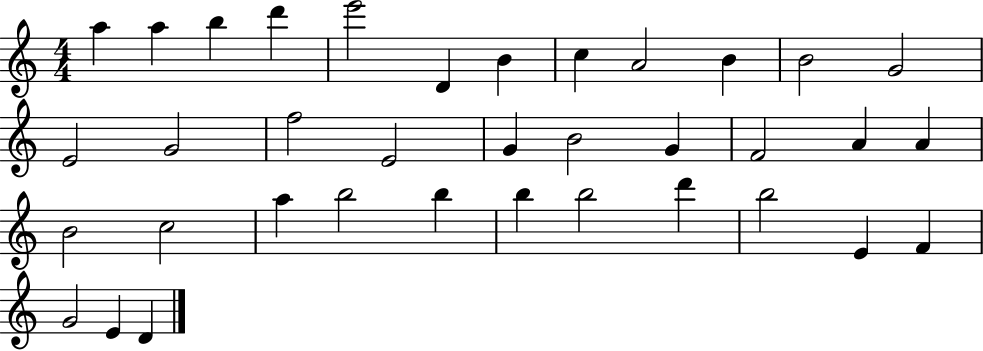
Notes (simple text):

A5/q A5/q B5/q D6/q E6/h D4/q B4/q C5/q A4/h B4/q B4/h G4/h E4/h G4/h F5/h E4/h G4/q B4/h G4/q F4/h A4/q A4/q B4/h C5/h A5/q B5/h B5/q B5/q B5/h D6/q B5/h E4/q F4/q G4/h E4/q D4/q